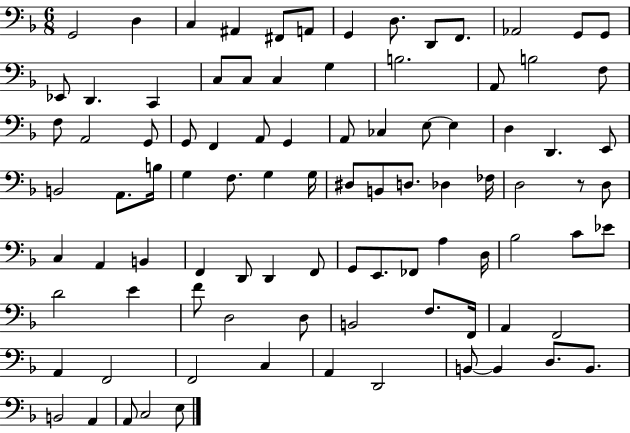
G2/h D3/q C3/q A#2/q F#2/e A2/e G2/q D3/e. D2/e F2/e. Ab2/h G2/e G2/e Eb2/e D2/q. C2/q C3/e C3/e C3/q G3/q B3/h. A2/e B3/h F3/e F3/e A2/h G2/e G2/e F2/q A2/e G2/q A2/e Cb3/q E3/e E3/q D3/q D2/q. E2/e B2/h A2/e. B3/s G3/q F3/e. G3/q G3/s D#3/e B2/e D3/e. Db3/q Fb3/s D3/h R/e D3/e C3/q A2/q B2/q F2/q D2/e D2/q F2/e G2/e E2/e. Fb2/e A3/q D3/s Bb3/h C4/e Eb4/e D4/h E4/q F4/e D3/h D3/e B2/h F3/e. F2/s A2/q F2/h A2/q F2/h F2/h C3/q A2/q D2/h B2/e B2/q D3/e. B2/e. B2/h A2/q A2/e C3/h E3/e